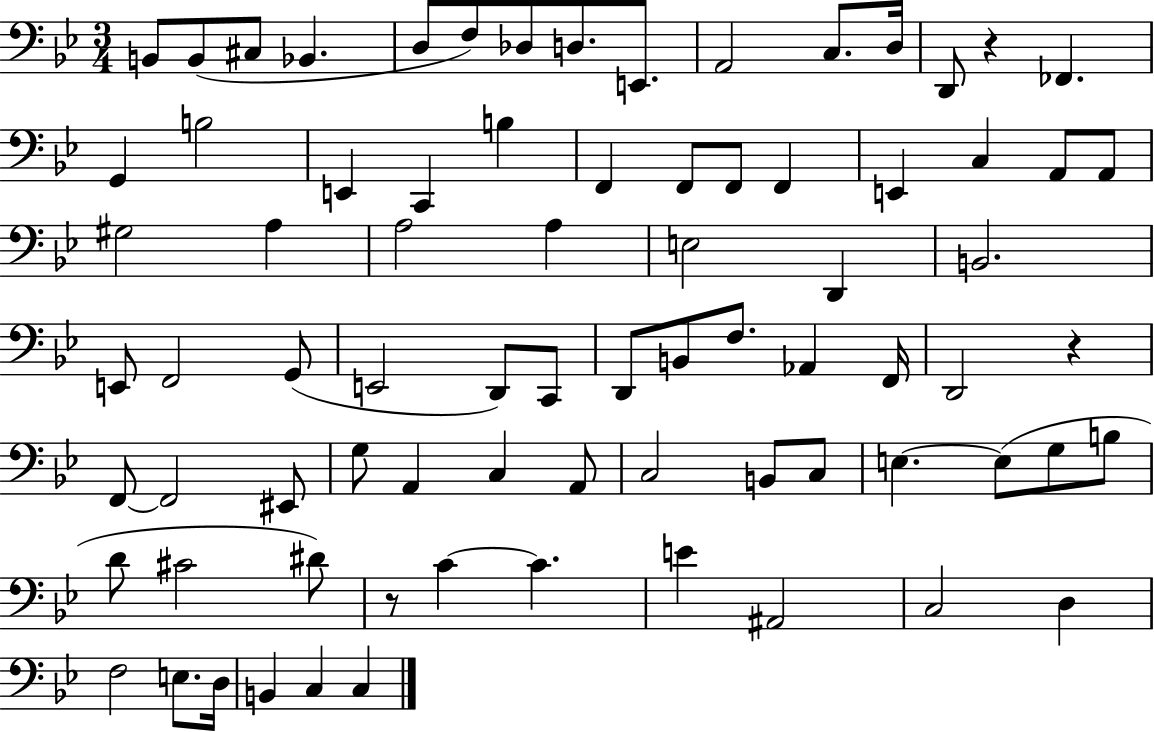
X:1
T:
M:3/4
L:1/8
K:Bb clef=bass
=B,, (=B,, ^C, _B,,3 | D, F,) _D, =D,3/2 =E,,3/2 | A,,4 C,3/2 D,/2 | D,, z2 _F,,3 |
G,,2 =B,4 | =E,,2 C,,2 =B,2 | F,,2 F,, F,, F,,2 | =E,,2 C,2 A,, A,, |
^G,4 A,2 | A,4 A,2 | =E,4 D,,2 | =B,,6 |
=E,, F,,4 (G,, | =E,,4 D,,) C,, | D,, =B,, F,3/2 _A,,2 F,,/2 | D,,4 z2 |
F,,- F,,4 ^E,, | G, A,,2 C,2 A,, | C,4 =B,, C, | =E,3- (=E, G, =B, |
D ^C4 ^D) | z C2- C3 | =E2 ^A,,4 | C,4 D,2 |
F,4 =E,3/2 D,/2 | =B,,2 C,2 C,2 |]